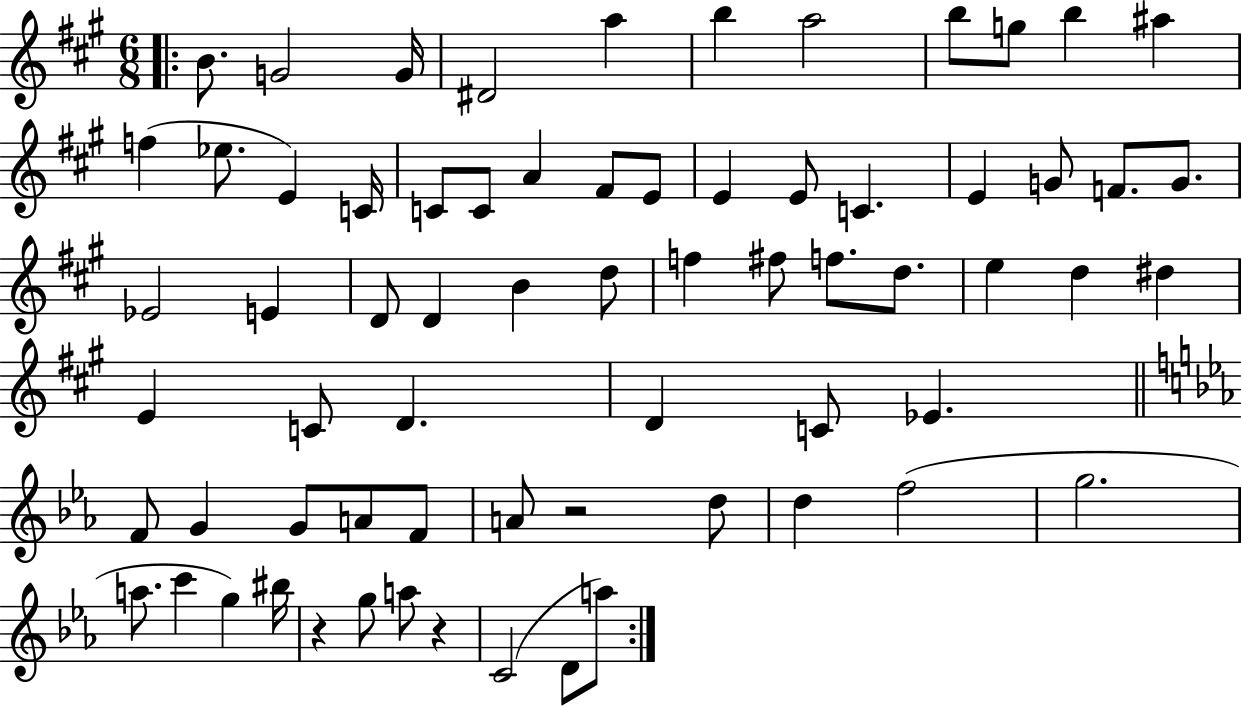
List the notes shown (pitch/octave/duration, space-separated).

B4/e. G4/h G4/s D#4/h A5/q B5/q A5/h B5/e G5/e B5/q A#5/q F5/q Eb5/e. E4/q C4/s C4/e C4/e A4/q F#4/e E4/e E4/q E4/e C4/q. E4/q G4/e F4/e. G4/e. Eb4/h E4/q D4/e D4/q B4/q D5/e F5/q F#5/e F5/e. D5/e. E5/q D5/q D#5/q E4/q C4/e D4/q. D4/q C4/e Eb4/q. F4/e G4/q G4/e A4/e F4/e A4/e R/h D5/e D5/q F5/h G5/h. A5/e. C6/q G5/q B#5/s R/q G5/e A5/e R/q C4/h D4/e A5/e